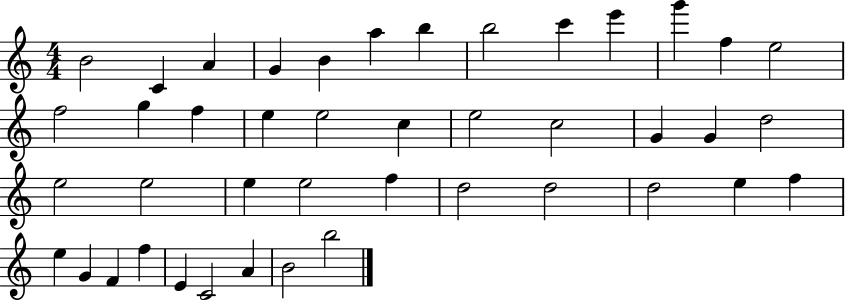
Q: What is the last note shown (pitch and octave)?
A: B5